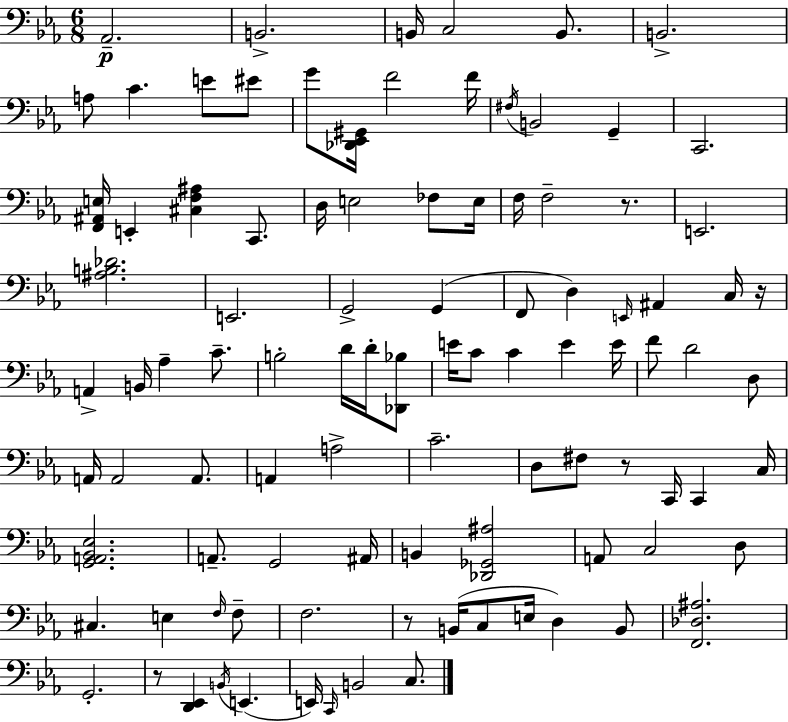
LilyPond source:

{
  \clef bass
  \numericTimeSignature
  \time 6/8
  \key c \minor
  aes,2.--\p | b,2.-> | b,16 c2 b,8. | b,2.-> | \break a8 c'4. e'8 eis'8 | g'8 <des, ees, gis,>16 f'2 f'16 | \acciaccatura { fis16 } b,2 g,4-- | c,2. | \break <f, ais, e>16 e,4-. <cis f ais>4 c,8. | d16 e2 fes8 e16 | f16 f2-- r8. | e,2. | \break <ais b des'>2. | e,2. | g,2-> g,4( | f,8 d4) \grace { e,16 } ais,4 c16 r16 | \break a,4-> b,16 aes4-- c'8.-- | b2-. d'16 d'16-. <des, bes>8 | e'16 c'8 c'4 e'4 e'16 | f'8 d'2 d8 | \break a,16 a,2 a,8. | a,4 a2-> | c'2.-- | d8 fis8 r8 c,16 c,4 c16 | \break <g, a, bes, ees>2. | a,8.-- g,2 ais,16 | b,4 <des, ges, ais>2 | a,8 c2 d8 | \break cis4. e4 \grace { f16 } f8-- | f2. | r8 b,16( c8 e16 d4) b,8 | <f, des ais>2. | \break g,2.-. | r8 <d, ees,>4 \acciaccatura { b,16 }( e,4. | e,16) \grace { c,16 } b,2 c8. | \bar "|."
}